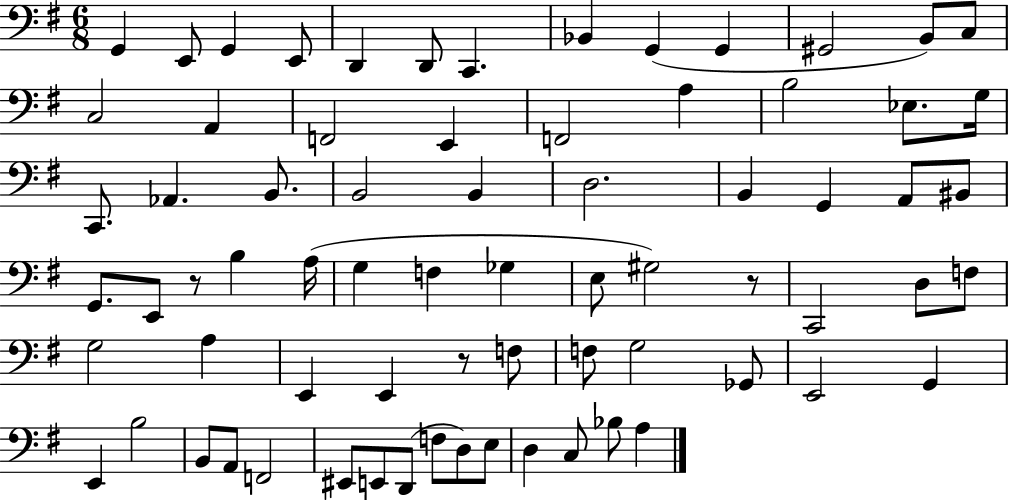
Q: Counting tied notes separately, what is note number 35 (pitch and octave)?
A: B3